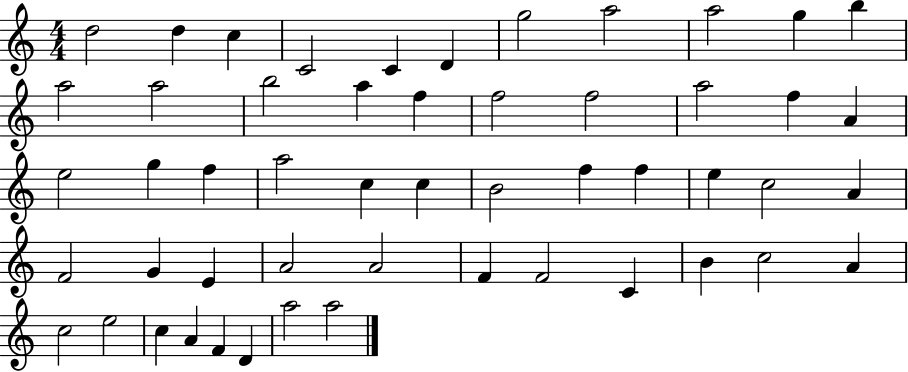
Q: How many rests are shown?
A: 0